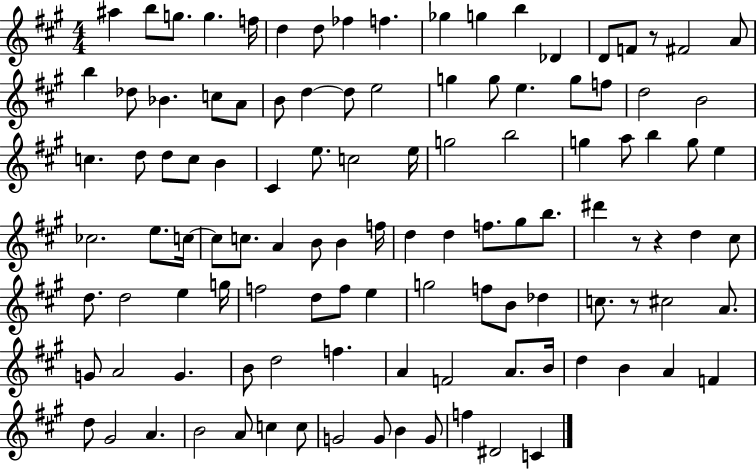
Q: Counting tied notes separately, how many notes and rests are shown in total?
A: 113